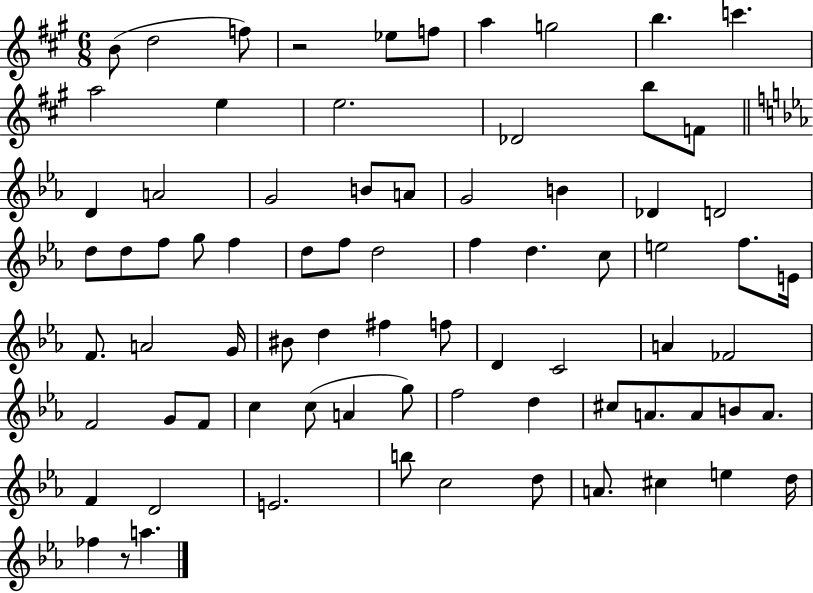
B4/e D5/h F5/e R/h Eb5/e F5/e A5/q G5/h B5/q. C6/q. A5/h E5/q E5/h. Db4/h B5/e F4/e D4/q A4/h G4/h B4/e A4/e G4/h B4/q Db4/q D4/h D5/e D5/e F5/e G5/e F5/q D5/e F5/e D5/h F5/q D5/q. C5/e E5/h F5/e. E4/s F4/e. A4/h G4/s B#4/e D5/q F#5/q F5/e D4/q C4/h A4/q Fb4/h F4/h G4/e F4/e C5/q C5/e A4/q G5/e F5/h D5/q C#5/e A4/e. A4/e B4/e A4/e. F4/q D4/h E4/h. B5/e C5/h D5/e A4/e. C#5/q E5/q D5/s Fb5/q R/e A5/q.